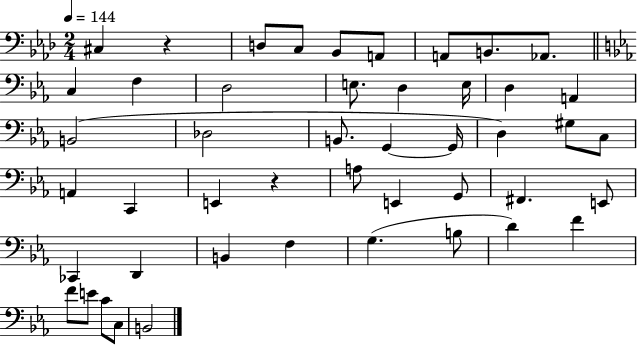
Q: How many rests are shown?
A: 2